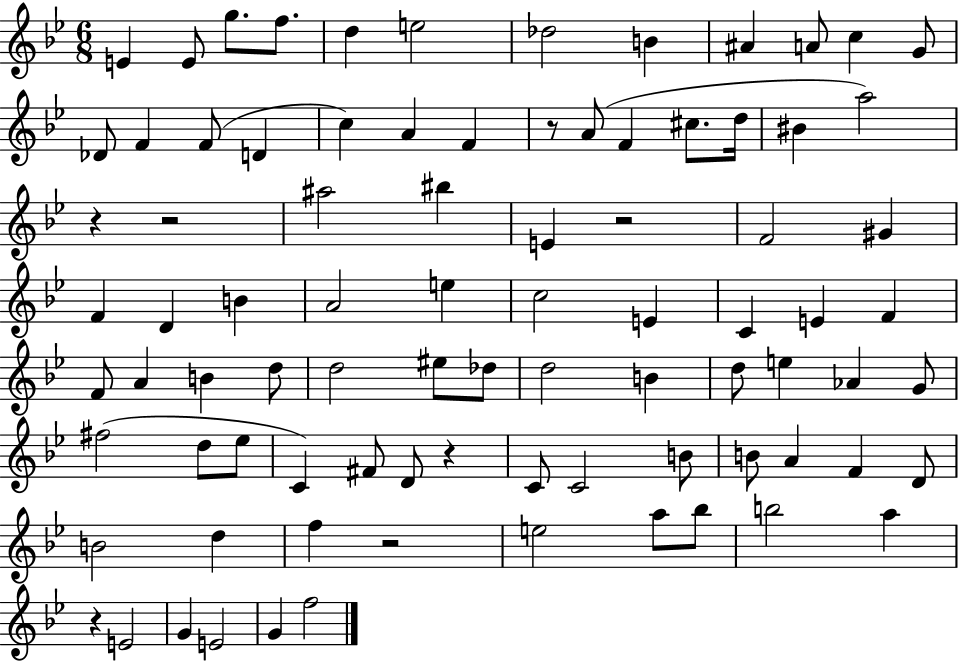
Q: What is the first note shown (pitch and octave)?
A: E4